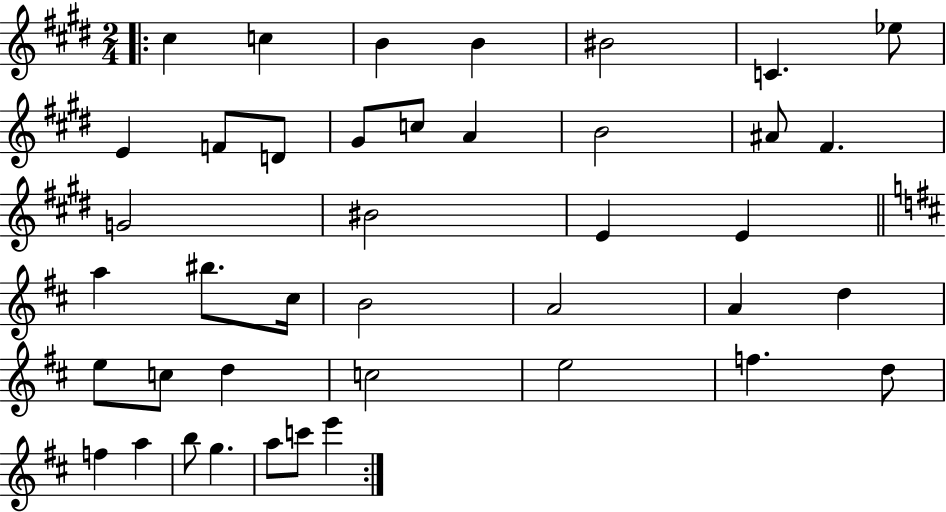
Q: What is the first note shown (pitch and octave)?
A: C#5